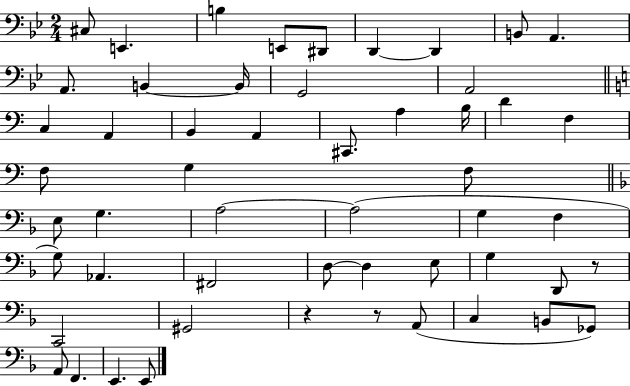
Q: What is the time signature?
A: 2/4